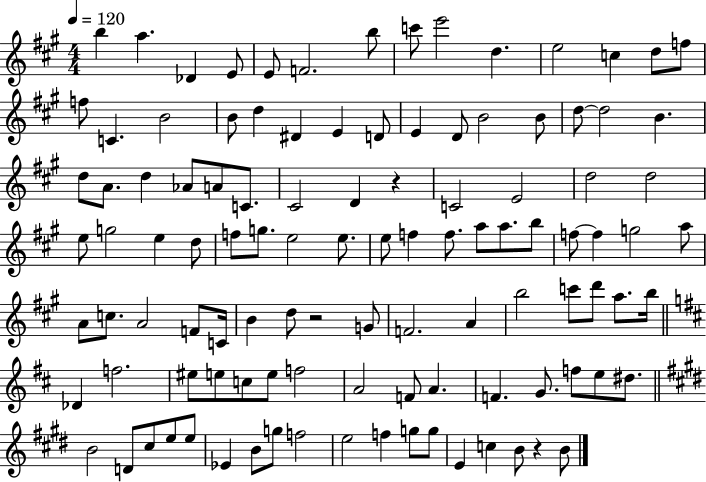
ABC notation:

X:1
T:
M:4/4
L:1/8
Q:1/4=120
K:A
b2 a3 _D2 E | E =F6 b | =c' e'4 d3 | e4 =c2 d =f |
=f =C3 B4 | B d2 ^D2 E2 =D | E2 D B4 B | d- d4 B3 |
d A3/2 d2 _A =A =C3/2 | C4 D2 z2 | =C4 E4 | d4 d4 |
e =g4 e2 d | =f =g3/2 e4 e3/2 | e =f2 =f3/2 a a3/2 b | =f- =f2 =g4 a |
A =c3/2 A4 =F =C/2 | B2 d z4 =G | =F6 A2 | b4 =c' d' a3/2 b/2 ||
K:D
_D2 =f6 | ^e =e =c =e =f4 | A4 =F A3 | =F3 G3/2 =f e ^d3/2 ||
K:E
B4 =D c e e | _E2 B =g =f4 | e4 =f2 =g =g | E2 =c2 B z2 B |]